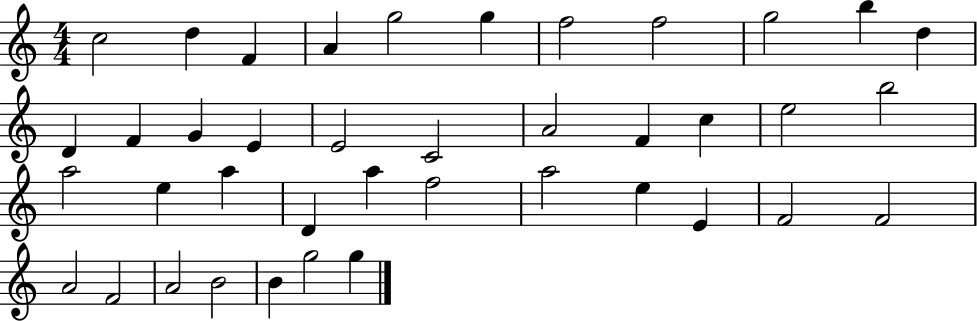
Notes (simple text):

C5/h D5/q F4/q A4/q G5/h G5/q F5/h F5/h G5/h B5/q D5/q D4/q F4/q G4/q E4/q E4/h C4/h A4/h F4/q C5/q E5/h B5/h A5/h E5/q A5/q D4/q A5/q F5/h A5/h E5/q E4/q F4/h F4/h A4/h F4/h A4/h B4/h B4/q G5/h G5/q